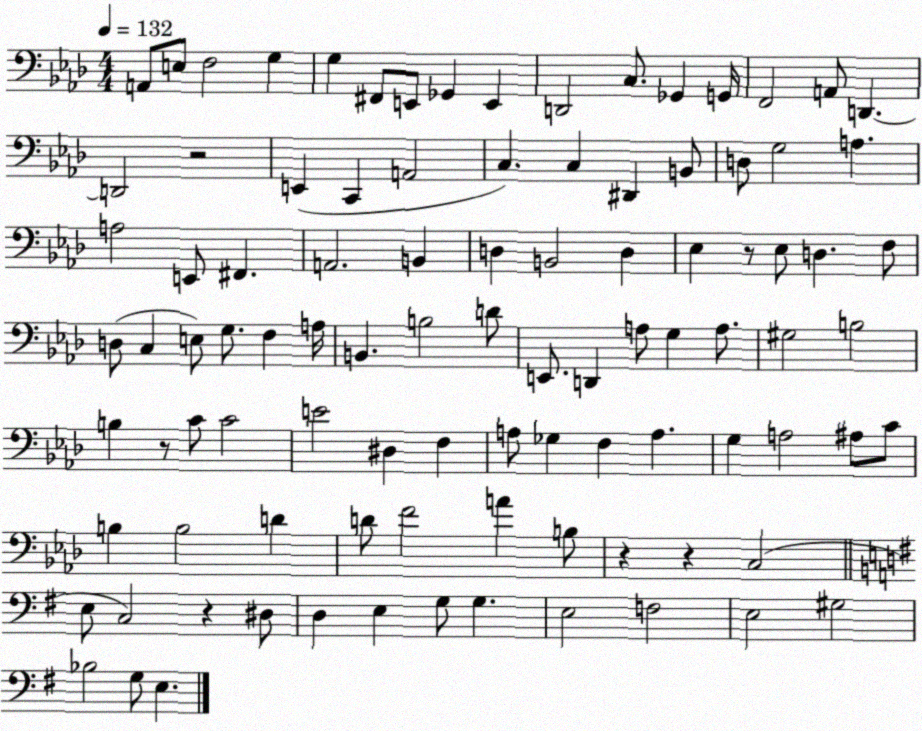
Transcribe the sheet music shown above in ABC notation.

X:1
T:
M:4/4
L:1/8
Q:1/4=132
K:Ab clef=bass
=A,, =E, F,4 G,2 | G,2 ^F,, =E,, _G,,2 =E,,2 | =D,,4 C,3/2 _G,,2 =G,,/2 | F,,4 =A,, =D,,3- |
=D,,4 z4 | (=E,,2 C,,2 =A,,4 | C,3) C,2 ^D,,2 =B,, | =D, G,4 =A,3 |
=A,4 =E,, ^F,,3 | =A,,6 =B,,2 | =D,2 =B,,4 =D,2 | E,2 z E, =D,3 F, |
(=D, C,2 =E,) G,3/2 F,2 =A,/2 | =B,,3 =B,4 =D | =E,,3/2 =D,,2 =A, G,2 =A,3/2 | ^G,4 =B,4 |
=B,2 z C C4 | =E4 ^D,2 F,2 | =A, _G,2 F,2 =A,3 | G,2 =A,4 ^A, C |
=B,2 =B,4 =D2 | =D F4 =A2 =B, | z2 z2 (C,4 ||
K:Em clef=bass
E, C,4) z2 ^D, | D,2 E,2 G, G,3 | E,4 =F,4 | E,4 ^G,4 |
_B,4 G, E,3 |]